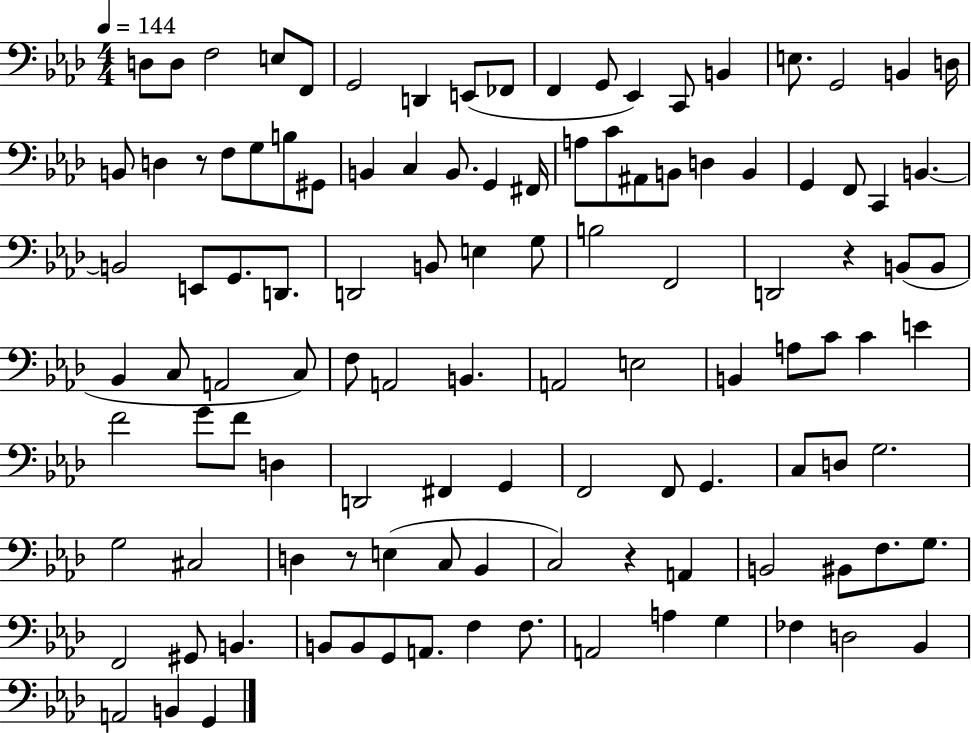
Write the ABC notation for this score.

X:1
T:
M:4/4
L:1/8
Q:1/4=144
K:Ab clef=bass
=D, =D, F,4 =E, F,, | G,,4 =D,,2 (=E,, _F,, | F,,2 G,, E,,2) C,, =B,,2 | =E,3/2 G,,4 =B,,2 =D,/2 |
=B,, =D,2 z F, G, =B, ^G,, | =B,,2 C,2 =B,,3/2 G,,2 ^F,,/2 | =A, C ^A,, =B,, =D,2 =B,,2 | G,,2 F,, C,,2 =B,,3- |
=B,,4 =E,, G,,3/2 =D,,3/2 | =D,,4 =B,, =E,2 G, | =B,4 F,,4 | =D,,4 z2 (=B,, =B,, |
B,,2 C, =A,,4 C,) | F, =A,,4 =B,,3 | =A,,4 =E,4 | =B,,2 =A, C C2 =E2 |
F4 G F =D,2 | =D,,4 ^F,,2 G,,2 | F,,4 F,, G,,3 | C, =D, G,6 |
G,4 ^C,4 | =D,2 z (=E,2 C, B,,2 | C,4) z2 =A,,2 | =B,,4 ^B,, F,3/2 G,3/2 |
F,,4 ^G,, =B,,3 | =B,, =B,, G,, =A,,3/2 F,2 F,3/2 | =A,,4 =A,2 G,2 | _F,2 =D,4 B,,2 |
=A,,4 =B,,2 G,,2 |]